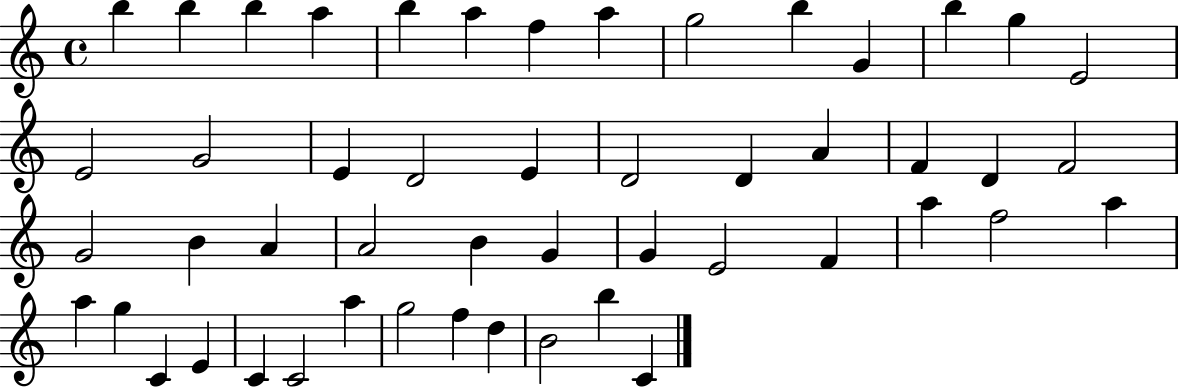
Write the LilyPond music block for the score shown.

{
  \clef treble
  \time 4/4
  \defaultTimeSignature
  \key c \major
  b''4 b''4 b''4 a''4 | b''4 a''4 f''4 a''4 | g''2 b''4 g'4 | b''4 g''4 e'2 | \break e'2 g'2 | e'4 d'2 e'4 | d'2 d'4 a'4 | f'4 d'4 f'2 | \break g'2 b'4 a'4 | a'2 b'4 g'4 | g'4 e'2 f'4 | a''4 f''2 a''4 | \break a''4 g''4 c'4 e'4 | c'4 c'2 a''4 | g''2 f''4 d''4 | b'2 b''4 c'4 | \break \bar "|."
}